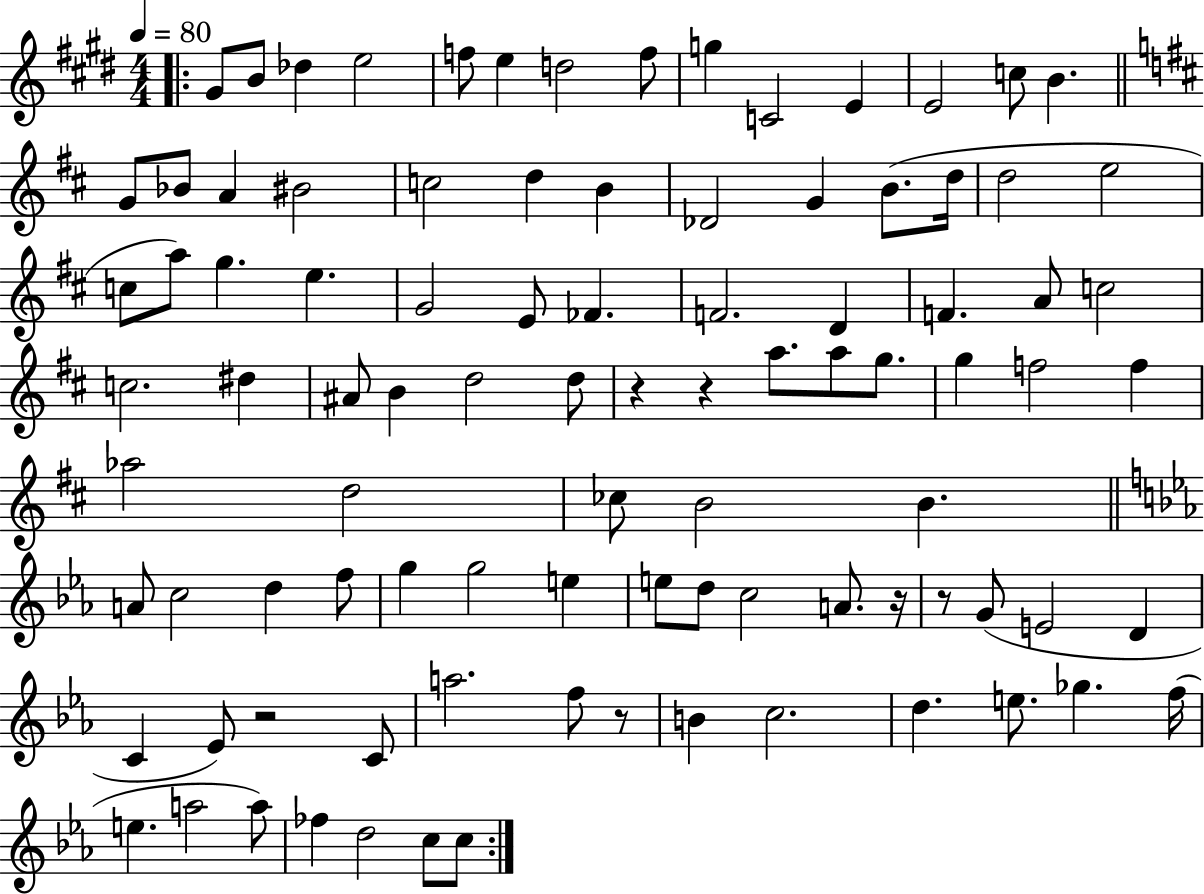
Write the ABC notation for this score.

X:1
T:
M:4/4
L:1/8
Q:1/4=80
K:E
|: G B _d2 e4 | =f e2 =d4 =f | =g2 =C4 E2 | E4 =c B3 ||
K:D
G _B A2 ^B4 | =c4 d2 B2 | _D4 G2 (B3/2 =d/2 | d4 e4 |
=c a) g3 e3 | G4 E _F3 | =F6 D2 | =F3 A =c4 |
=c6 ^d2 | ^A B2 d4 d | z2 z2 a3/2 a g3/2 | g2 =f4 =f2 |
_a4 d4 | _c B4 B3 ||
K:Eb
=A c4 d2 f | g2 g4 =e2 | =e d c4 =A3/2 z/2 | z (G =E4 D2 |
C2 E) z4 C | =a6 f z | =B2 c6 | d3 =e3/2 _g3 (f/2 |
=e3 =a4 =a) | _f2 d4 c c :|